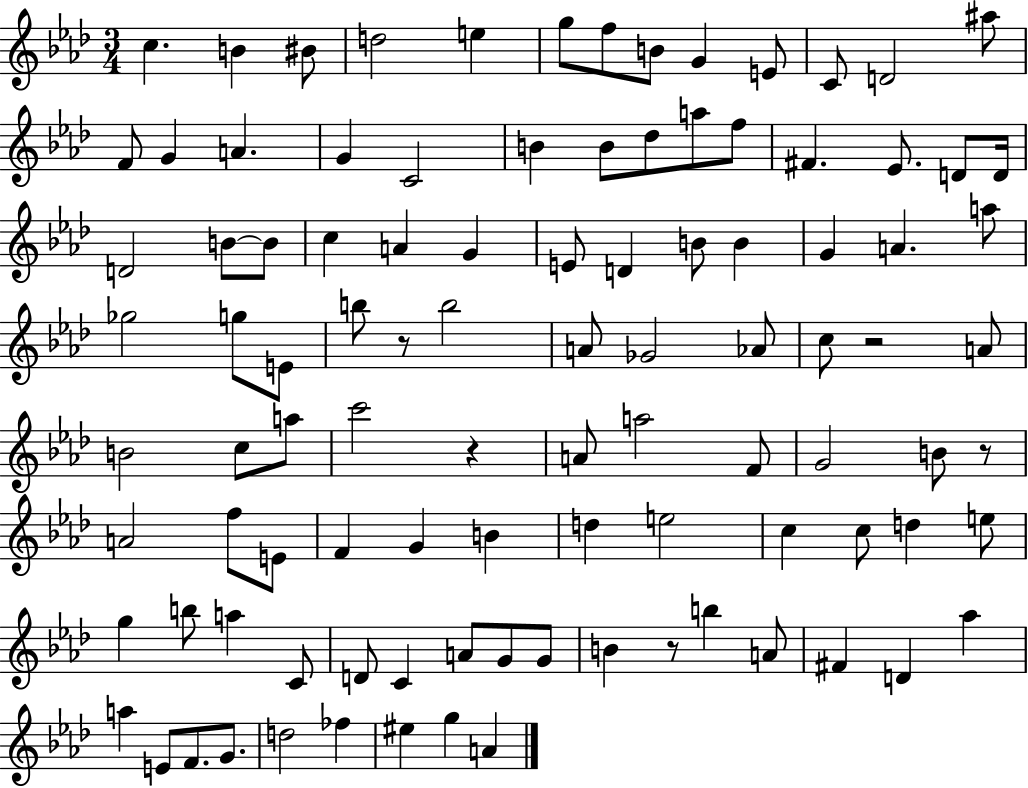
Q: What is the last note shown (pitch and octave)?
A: A4